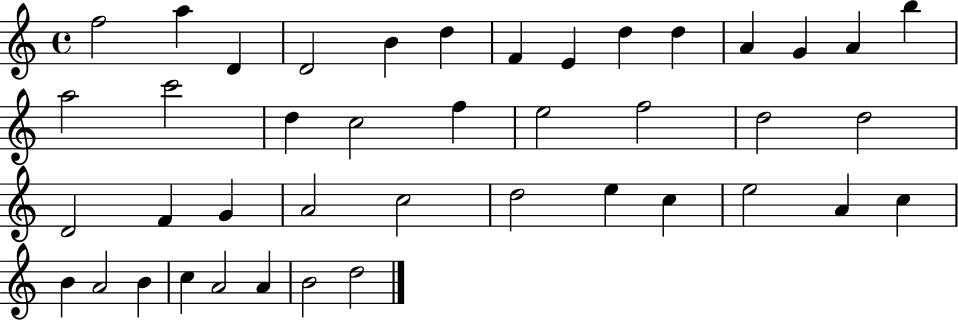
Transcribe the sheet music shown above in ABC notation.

X:1
T:
M:C
L:1/8
K:C
f4 a2 D2 | D4 B2 d2 | F2 E2 d2 d2 | A2 G2 A2 b2 |
a4 c'4 | d2 c4 f2 | e4 f4 | d4 d4 |
D4 F2 G2 | A4 c4 | d4 e2 c2 | e4 A2 c2 |
B2 A4 B2 | c2 A4 A2 | B4 d4 |]